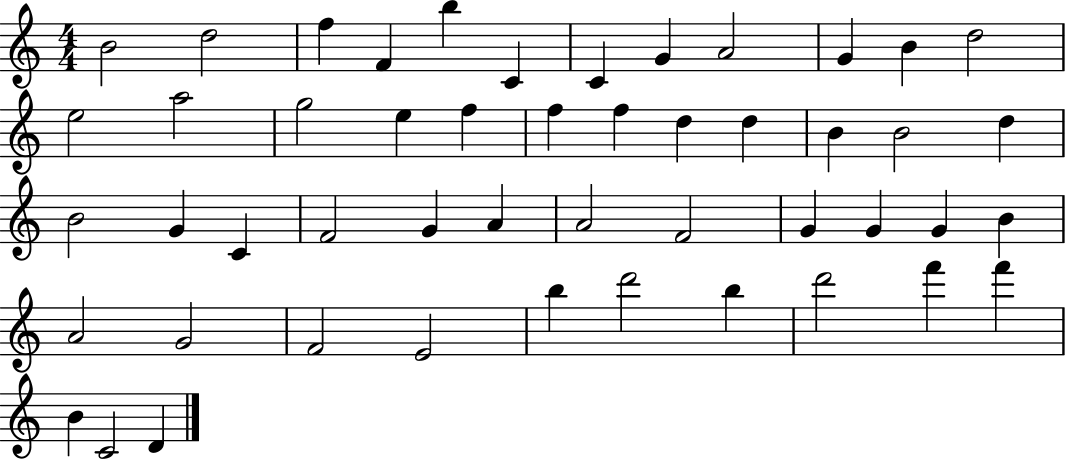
{
  \clef treble
  \numericTimeSignature
  \time 4/4
  \key c \major
  b'2 d''2 | f''4 f'4 b''4 c'4 | c'4 g'4 a'2 | g'4 b'4 d''2 | \break e''2 a''2 | g''2 e''4 f''4 | f''4 f''4 d''4 d''4 | b'4 b'2 d''4 | \break b'2 g'4 c'4 | f'2 g'4 a'4 | a'2 f'2 | g'4 g'4 g'4 b'4 | \break a'2 g'2 | f'2 e'2 | b''4 d'''2 b''4 | d'''2 f'''4 f'''4 | \break b'4 c'2 d'4 | \bar "|."
}